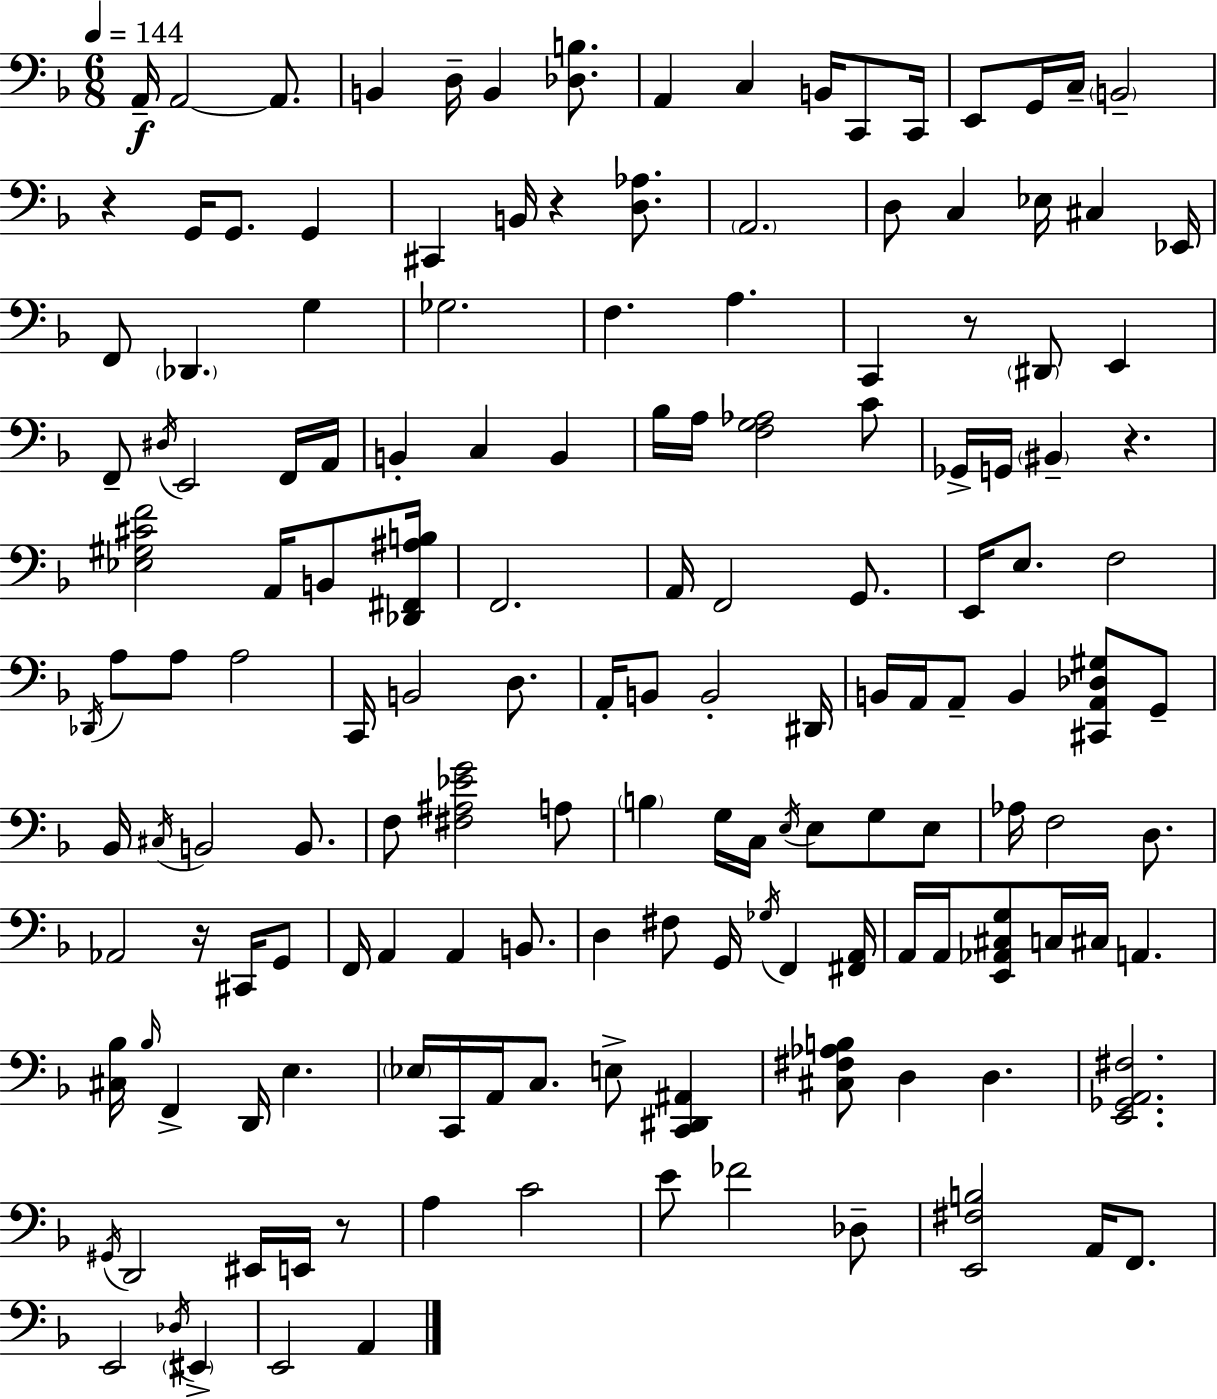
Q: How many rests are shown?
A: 6